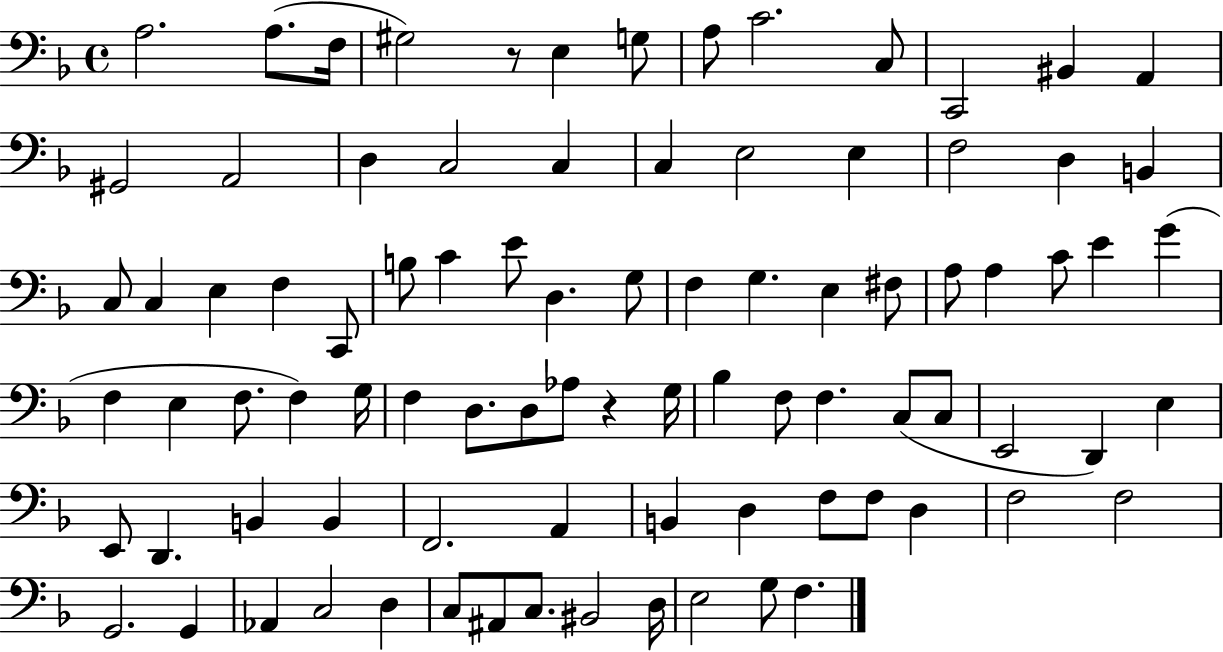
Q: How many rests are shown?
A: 2